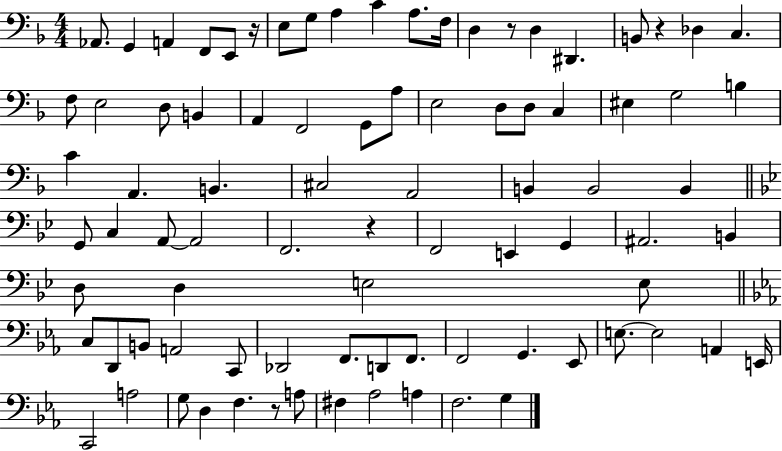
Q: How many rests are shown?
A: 5